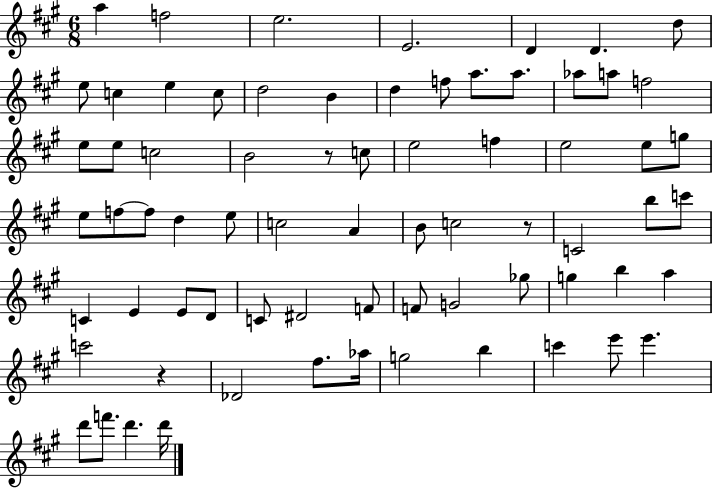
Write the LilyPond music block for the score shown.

{
  \clef treble
  \numericTimeSignature
  \time 6/8
  \key a \major
  a''4 f''2 | e''2. | e'2. | d'4 d'4. d''8 | \break e''8 c''4 e''4 c''8 | d''2 b'4 | d''4 f''8 a''8. a''8. | aes''8 a''8 f''2 | \break e''8 e''8 c''2 | b'2 r8 c''8 | e''2 f''4 | e''2 e''8 g''8 | \break e''8 f''8~ f''8 d''4 e''8 | c''2 a'4 | b'8 c''2 r8 | c'2 b''8 c'''8 | \break c'4 e'4 e'8 d'8 | c'8 dis'2 f'8 | f'8 g'2 ges''8 | g''4 b''4 a''4 | \break c'''2 r4 | des'2 fis''8. aes''16 | g''2 b''4 | c'''4 e'''8 e'''4. | \break d'''8 f'''8. d'''4. d'''16 | \bar "|."
}